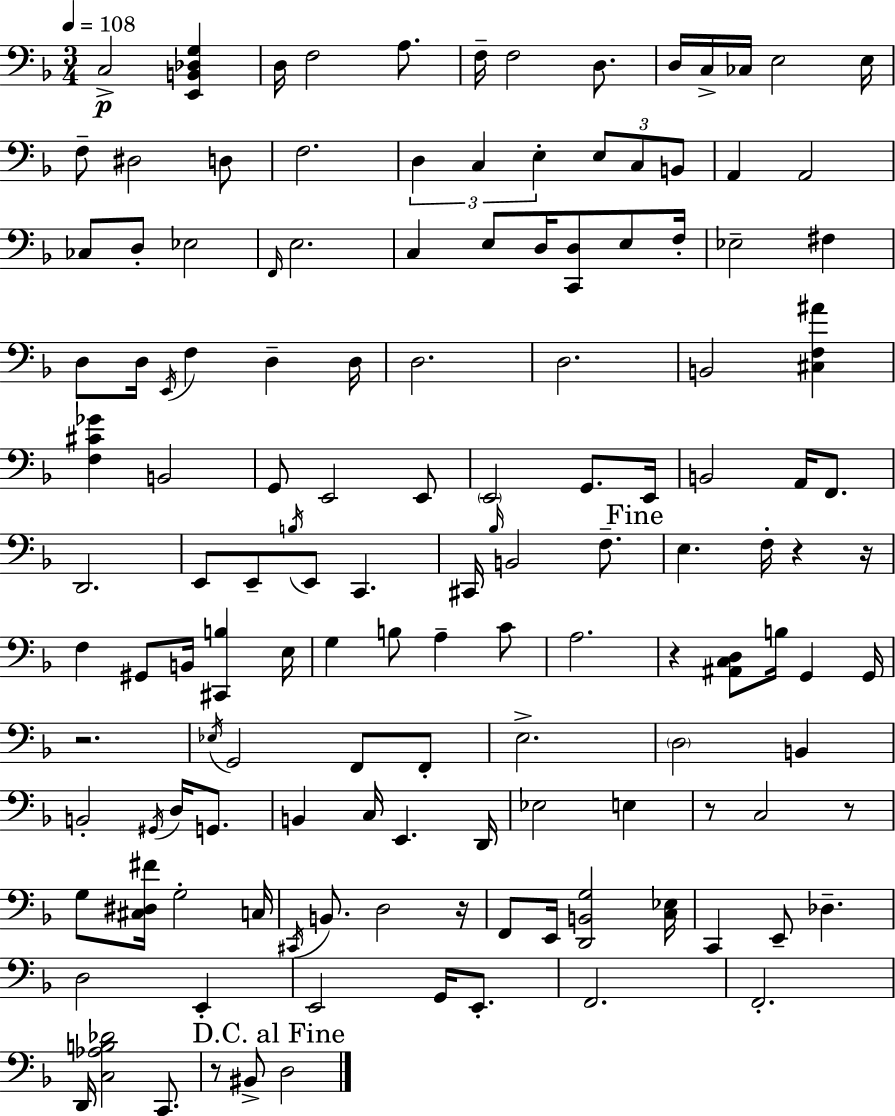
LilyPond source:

{
  \clef bass
  \numericTimeSignature
  \time 3/4
  \key d \minor
  \tempo 4 = 108
  c2->\p <e, b, des g>4 | d16 f2 a8. | f16-- f2 d8. | d16 c16-> ces16 e2 e16 | \break f8-- dis2 d8 | f2. | \tuplet 3/2 { d4 c4 e4-. } \tuplet 3/2 { e8 c8 b,8 } | a,4 a,2 | \break ces8 d8-. ees2 | \grace { f,16 } e2. | c4 e8 d16 <c, d>8 e8 f16-. | ees2-- fis4 | \break d8 d16 \acciaccatura { e,16 } f4 d4-- d16 | d2. | d2. | b,2 <cis f ais'>4 | \break <f cis' ges'>4 b,2 | g,8 e,2 e,8 | \parenthesize e,2 g,8. e,16 | b,2 a,16 f,8. | \break d,2. | e,8 e,8-- \acciaccatura { b16 } e,8 c,4. | cis,16 \grace { bes16 } b,2 f8.-- | \once \override Score.RehearsalMark.break-visibility = #begin-of-line-invisible \once \override Score.RehearsalMark.self-alignment-X = #RIGHT \mark "Fine" e4. f16-. r4 r16 | \break f4 gis,8 b,16 <cis, b>4 e16 | g4 b8 a4-- c'8 | a2. | r4 <ais, c d>8 b16 g,4 g,16 | \break r2. | \acciaccatura { ees16 } g,2 f,8 f,8-. | e2.-> | \parenthesize d2 b,4 | \break b,2-. \acciaccatura { gis,16 } d16 g,8. | b,4 c16 e,4. d,16 | ees2 e4 | r8 c2 r8 | \break g8 <cis dis fis'>16 g2-. c16 | \acciaccatura { cis,16 } b,8. d2 r16 | f,8 e,16 <d, b, g>2 <c ees>16 | c,4 e,8-- des4.-- | \break d2 e,4-. | e,2 g,16 e,8.-. | f,2. | f,2.-. | \break d,16 <c aes b des'>2 c,8. | r8 bis,8-> d2 | \once \override Score.RehearsalMark.break-visibility = #begin-of-line-invisible \once \override Score.RehearsalMark.self-alignment-X = #RIGHT \mark "D.C. al Fine" \bar "|."
}